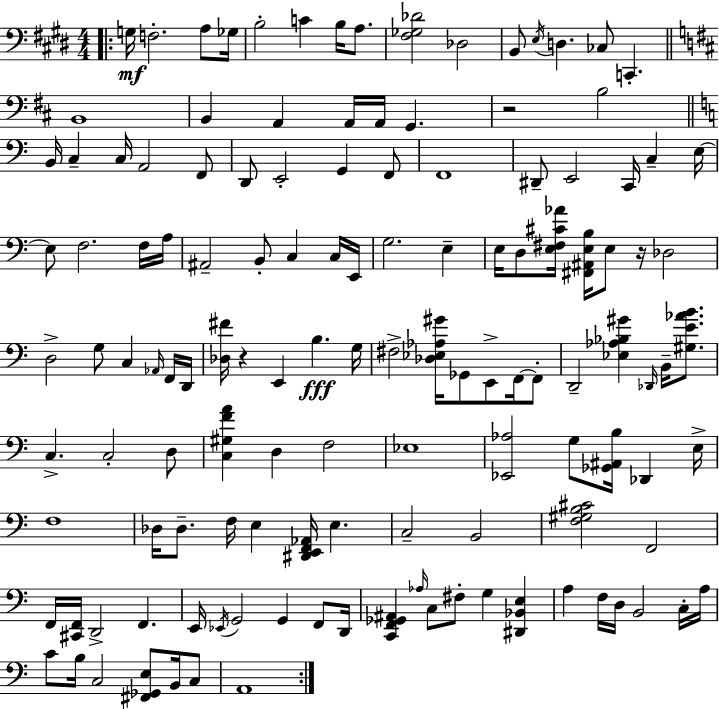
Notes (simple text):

G3/s F3/h. A3/e Gb3/s B3/h C4/q B3/s A3/e. [F#3,Gb3,Db4]/h Db3/h B2/e {E3/s} D3/q. Cb3/e C2/q. B2/w B2/q A2/q A2/s A2/s G2/q. R/h B3/h B2/s C3/q C3/s A2/h F2/e D2/e E2/h G2/q F2/e F2/w D#2/e E2/h C2/s C3/q E3/s E3/e F3/h. F3/s A3/s A#2/h B2/e C3/q C3/s E2/s G3/h. E3/q E3/s D3/e [E3,F#3,C#4,Ab4]/s [F#2,A#2,E3,B3]/s E3/e R/s Db3/h D3/h G3/e C3/q {Ab2/s} F2/s D2/s [Db3,F#4]/s R/q E2/q B3/q. G3/s F#3/h [Db3,Eb3,Ab3,G#4]/s Gb2/e E2/e F2/s F2/e D2/h [Eb3,Ab3,Bb3,G#4]/q {Db2/s} B2/s [G#3,E4,Ab4,B4]/e. C3/q. C3/h D3/e [C3,G#3,F4,A4]/q D3/q F3/h Eb3/w [Eb2,Ab3]/h G3/e [Gb2,A#2,B3]/s Db2/q E3/s F3/w Db3/s Db3/e. F3/s E3/q [D#2,E2,F2,Ab2]/s E3/q. C3/h B2/h [F3,G#3,B3,C#4]/h F2/h F2/s [C#2,F2]/s D2/h F2/q. E2/s {Eb2/s} G2/h G2/q F2/e D2/s [C2,F2,Gb2,A#2]/q {Ab3/s} C3/e F#3/e G3/q [D#2,Bb2,E3]/q A3/q F3/s D3/s B2/h C3/s A3/s C4/e B3/s C3/h [F#2,Gb2,E3]/e B2/s C3/e A2/w